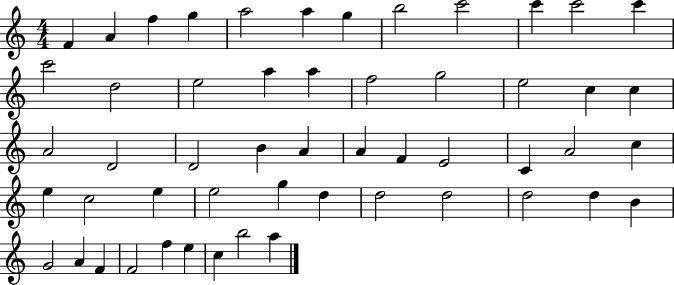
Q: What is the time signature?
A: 4/4